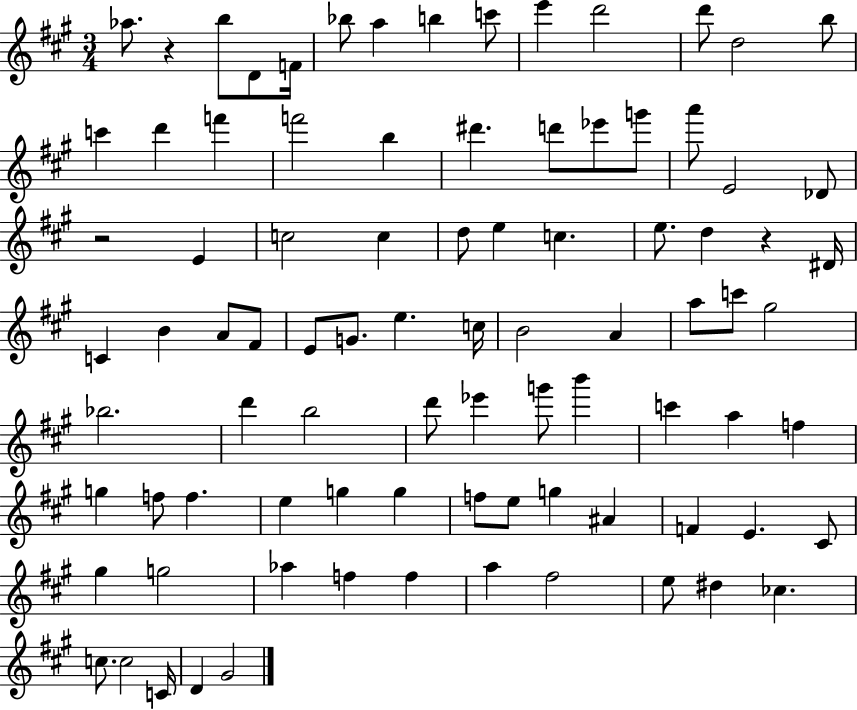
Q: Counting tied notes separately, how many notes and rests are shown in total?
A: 88